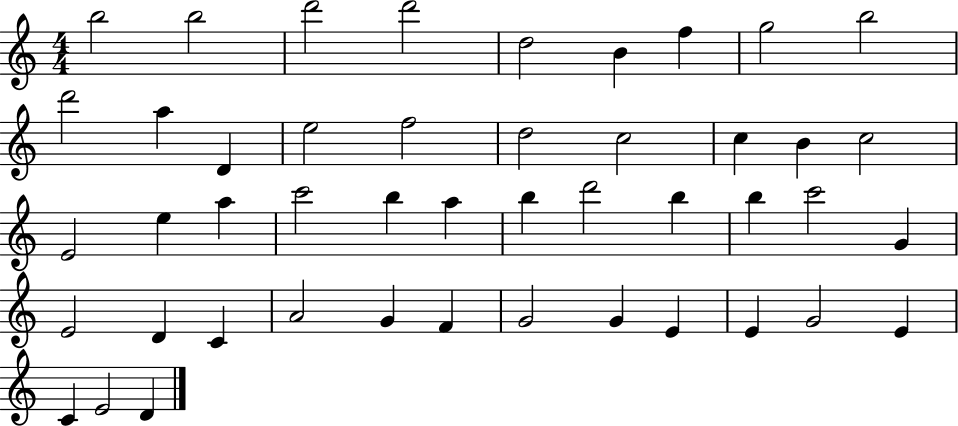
X:1
T:
M:4/4
L:1/8
K:C
b4 b4 | d'4 d'4 | d4 B2 f2 | g4 b4 |
d'4 a2 D2 | e4 f4 | d4 c4 | c2 B2 c4 |
E4 e2 a2 | c'4 b2 a2 | b2 d'4 b2 | b2 c'4 G2 |
E4 D2 C2 | A4 G2 F2 | G4 G2 E2 | E2 G4 E2 |
C2 E4 D2 |]